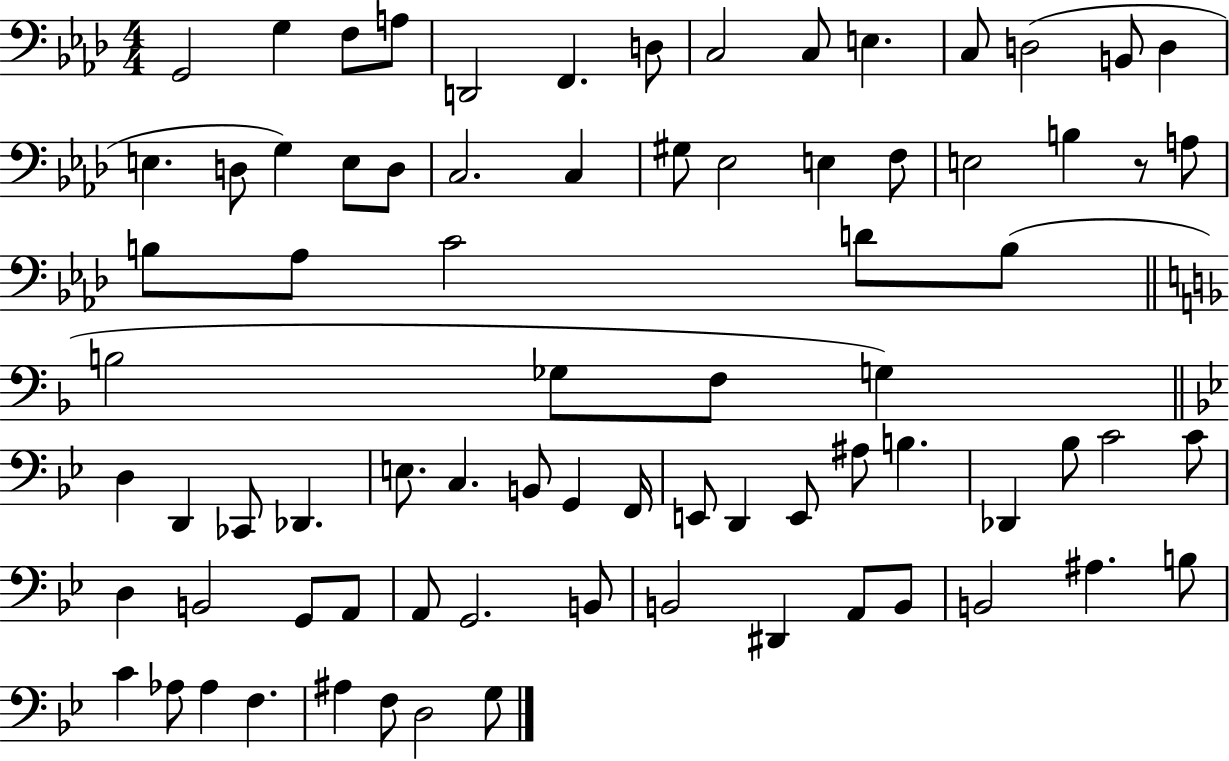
{
  \clef bass
  \numericTimeSignature
  \time 4/4
  \key aes \major
  g,2 g4 f8 a8 | d,2 f,4. d8 | c2 c8 e4. | c8 d2( b,8 d4 | \break e4. d8 g4) e8 d8 | c2. c4 | gis8 ees2 e4 f8 | e2 b4 r8 a8 | \break b8 aes8 c'2 d'8 b8( | \bar "||" \break \key d \minor b2 ges8 f8 g4) | \bar "||" \break \key bes \major d4 d,4 ces,8 des,4. | e8. c4. b,8 g,4 f,16 | e,8 d,4 e,8 ais8 b4. | des,4 bes8 c'2 c'8 | \break d4 b,2 g,8 a,8 | a,8 g,2. b,8 | b,2 dis,4 a,8 b,8 | b,2 ais4. b8 | \break c'4 aes8 aes4 f4. | ais4 f8 d2 g8 | \bar "|."
}